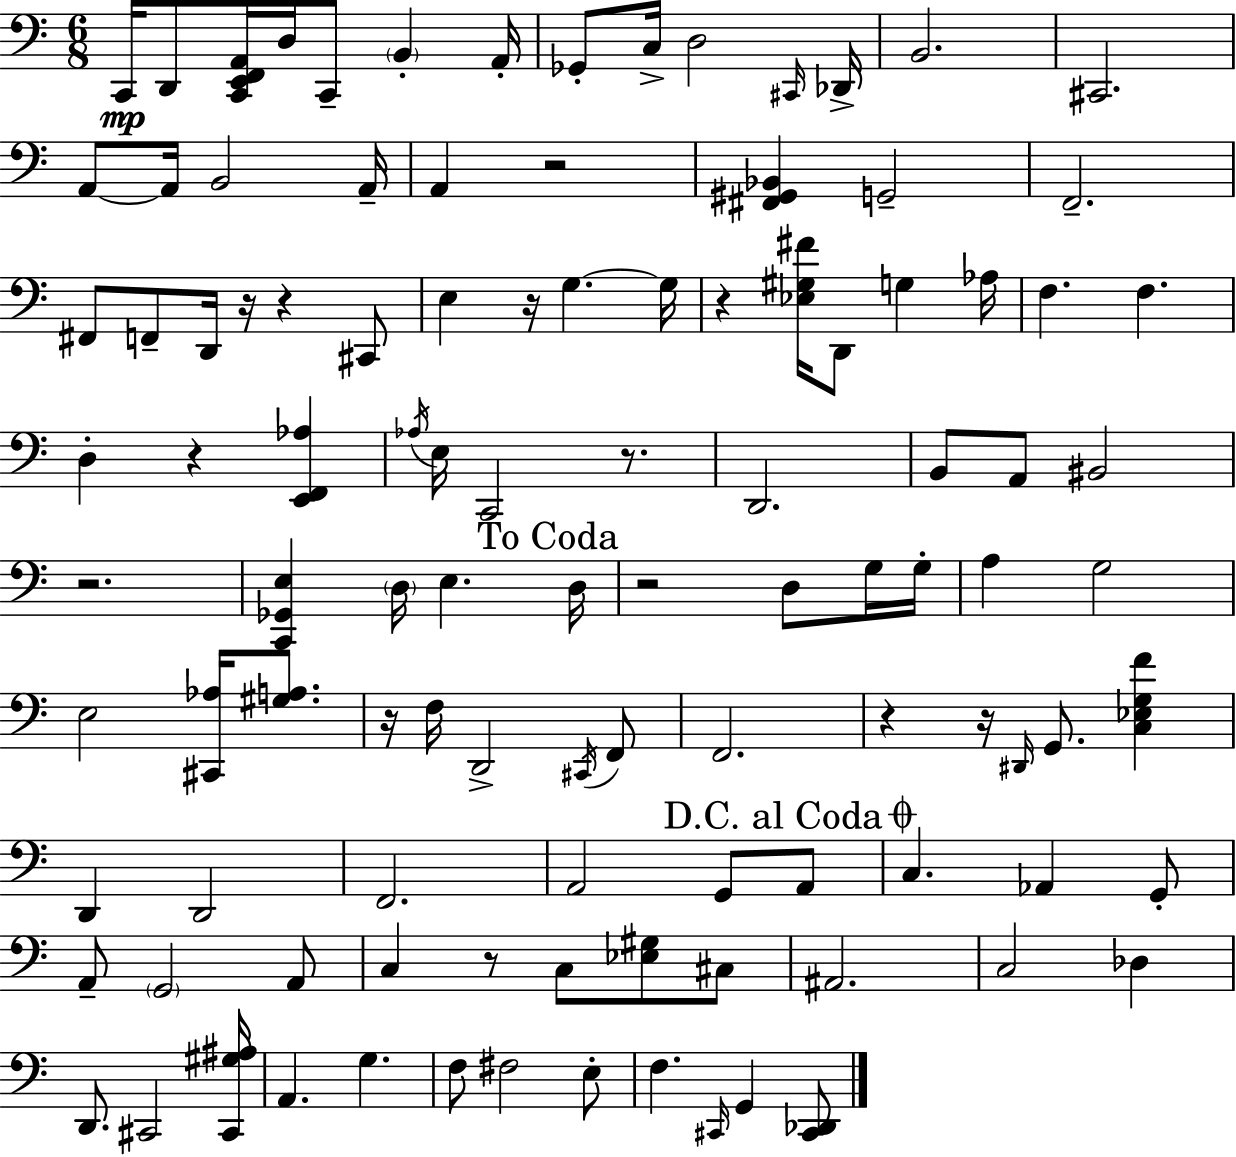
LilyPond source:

{
  \clef bass
  \numericTimeSignature
  \time 6/8
  \key c \major
  c,16\mp d,8 <c, e, f, a,>16 d16 c,8-- \parenthesize b,4-. a,16-. | ges,8-. c16-> d2 \grace { cis,16 } des,16-> | b,2. | cis,2. | \break a,8~ a,16 b,2 a,16-- | a,4 r2 | <fis, gis, bes,>4 g,2-- | f,2.-- | \break fis,8 f,8-- d,16 r16 r4 cis,8 | e4 r16 g4.~ g16 | r4 <ees gis fis'>16 d,8 g4 aes16 | f4. f4. | \break d4-. r4 <e, f, aes>4 | \acciaccatura { aes16 } e16 c,2 r8. | d,2. | b,8 a,8 bis,2 | \break r2. | <c, ges, e>4 \parenthesize d16 e4. d16 | \once \override Score.RehearsalMark.break-visibility = #begin-of-line-invisible \once \override Score.RehearsalMark.self-alignment-X = #RIGHT \mark "To Coda" r2 d8 g16 g16-. | a4 g2 | \break e2 <cis, aes>16 <gis a>8. | r16 f16 d,2-> \acciaccatura { cis,16 } f,8 | f,2. | r4 r16 \grace { dis,16 } g,8. <c ees g f'>4 | \break d,4 d,2 | f,2. | a,2 g,8 a,8 | \once \override Score.RehearsalMark.break-visibility = #begin-of-line-invisible \once \override Score.RehearsalMark.self-alignment-X = #RIGHT \mark "D.C. al Coda" <>^\markup { \musicglyph "scripts.coda" } c4. aes,4 g,8-. | \break a,8-- \parenthesize g,2 a,8 | c4 r8 c8 <ees gis>8 cis8 | ais,2. | c2 des4 | \break d,8. cis,2 <cis, gis ais>16 | a,4. g4. | f8 fis2 e8-. | f4. \grace { cis,16 } g,4 <cis, des,>8 | \break \bar "|."
}